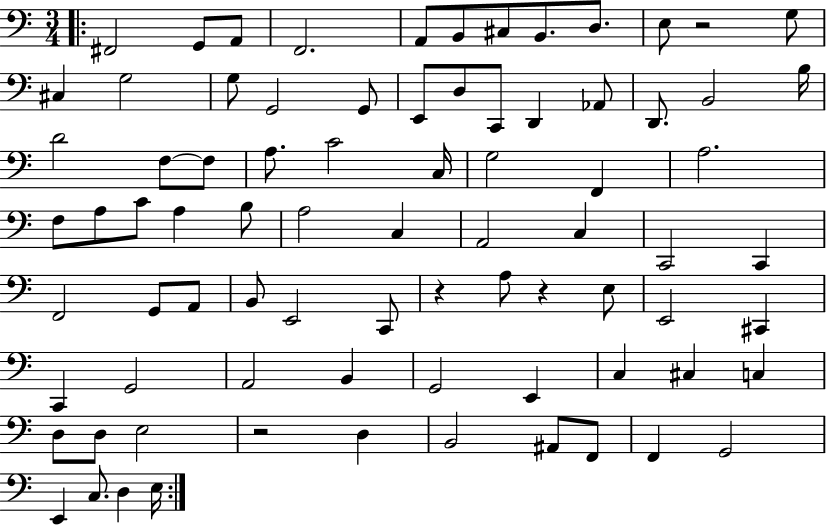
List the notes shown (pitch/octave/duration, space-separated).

F#2/h G2/e A2/e F2/h. A2/e B2/e C#3/e B2/e. D3/e. E3/e R/h G3/e C#3/q G3/h G3/e G2/h G2/e E2/e D3/e C2/e D2/q Ab2/e D2/e. B2/h B3/s D4/h F3/e F3/e A3/e. C4/h C3/s G3/h F2/q A3/h. F3/e A3/e C4/e A3/q B3/e A3/h C3/q A2/h C3/q C2/h C2/q F2/h G2/e A2/e B2/e E2/h C2/e R/q A3/e R/q E3/e E2/h C#2/q C2/q G2/h A2/h B2/q G2/h E2/q C3/q C#3/q C3/q D3/e D3/e E3/h R/h D3/q B2/h A#2/e F2/e F2/q G2/h E2/q C3/e. D3/q E3/s